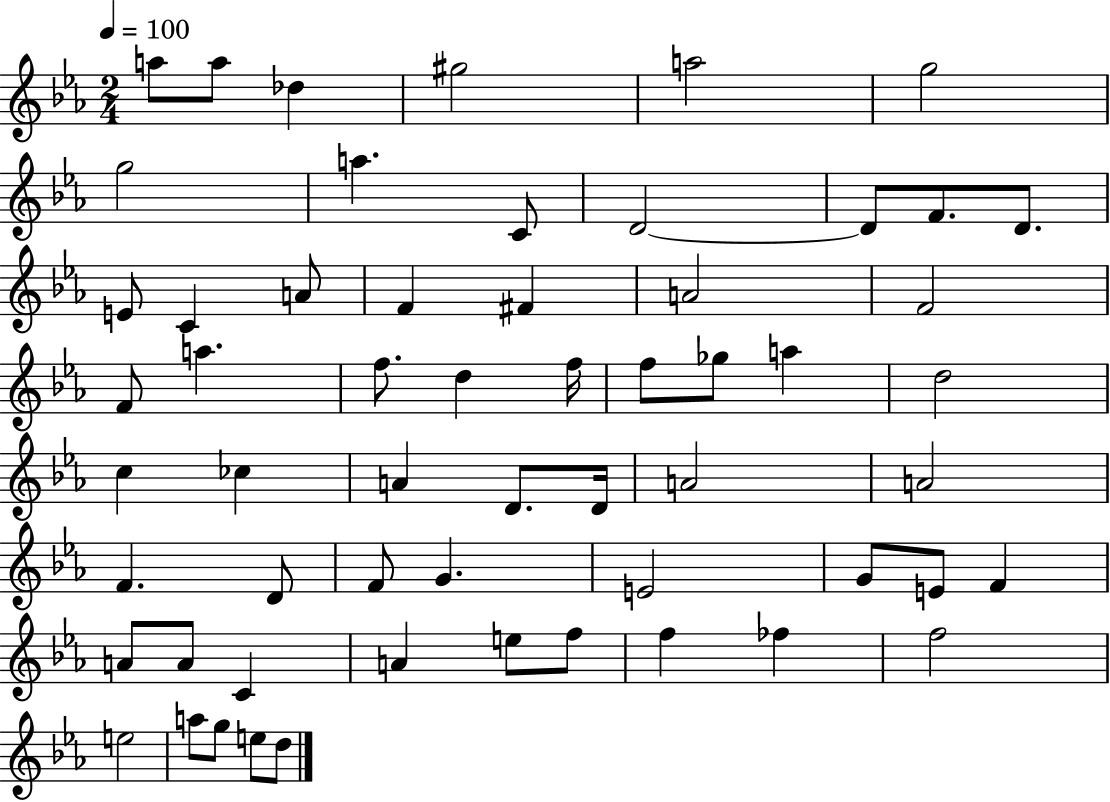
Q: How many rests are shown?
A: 0